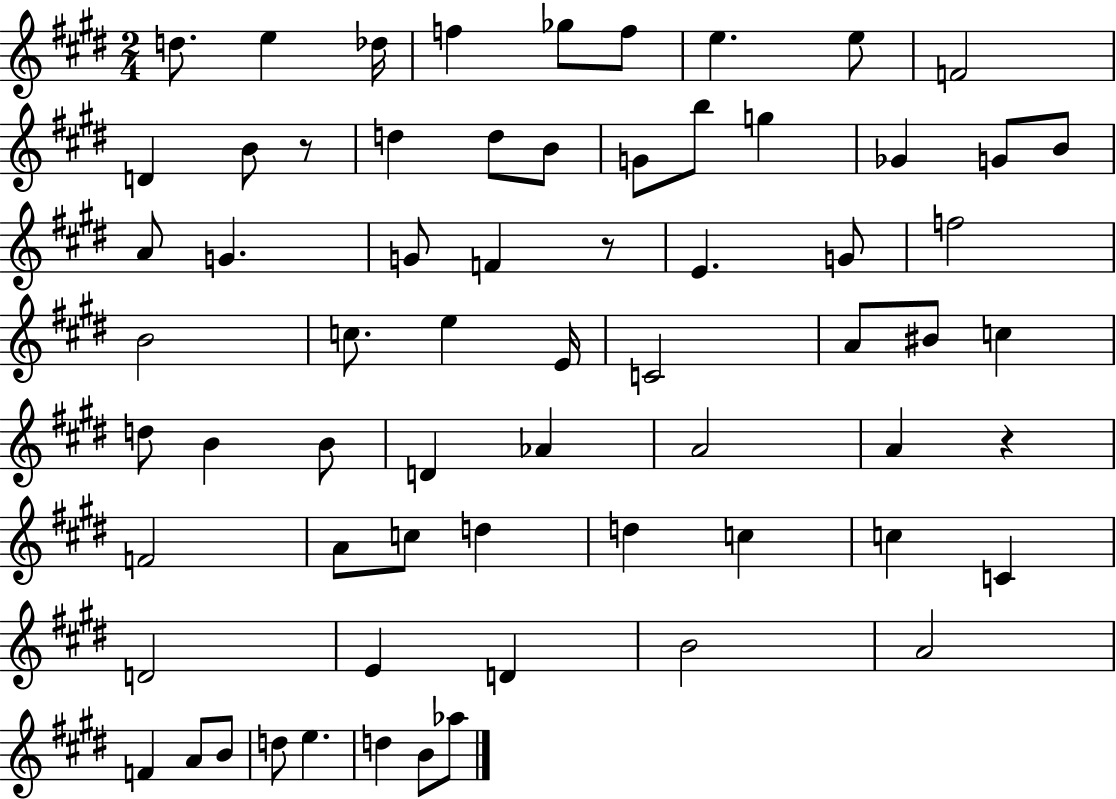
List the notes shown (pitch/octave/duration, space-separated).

D5/e. E5/q Db5/s F5/q Gb5/e F5/e E5/q. E5/e F4/h D4/q B4/e R/e D5/q D5/e B4/e G4/e B5/e G5/q Gb4/q G4/e B4/e A4/e G4/q. G4/e F4/q R/e E4/q. G4/e F5/h B4/h C5/e. E5/q E4/s C4/h A4/e B#4/e C5/q D5/e B4/q B4/e D4/q Ab4/q A4/h A4/q R/q F4/h A4/e C5/e D5/q D5/q C5/q C5/q C4/q D4/h E4/q D4/q B4/h A4/h F4/q A4/e B4/e D5/e E5/q. D5/q B4/e Ab5/e